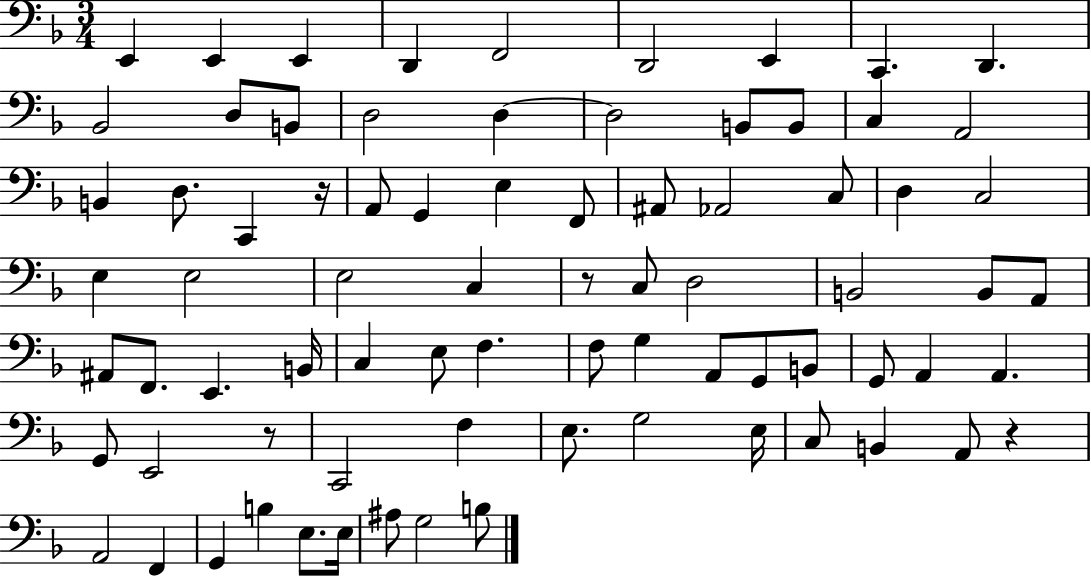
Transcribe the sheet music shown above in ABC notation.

X:1
T:
M:3/4
L:1/8
K:F clef=bass
E,,2 E,,2 E,,2 | D,,2 F,,4 | D,,4 E,,2 | C,,3 D,,3 |
B,,4 D, =B,, | D,4 D,2- | D,4 =B,, =B,, | C,2 A,,4 |
=B,,2 D,3/2 C,,2 z/2 | A,, G,,2 E,2 F,, | ^A,, _A,,4 C, | D,2 C,4 |
E,2 E,4 | E,4 C,2 | z C, D,4 | =B,,4 =B,, A,, |
^A,, F,,3/2 E,,3 =B,,/2 | C,2 E, F,3 | F, G,2 A,, G,, =B,, | G,, A,,2 A,,3 |
G,, E,,4 z | C,,4 F,2 | E,3/2 G,4 E,/2 | C, =B,,2 A,, z2 |
A,,4 F,,2 | G,,2 =B,2 E,3/2 E,/2 | ^A, G,4 =B, |]